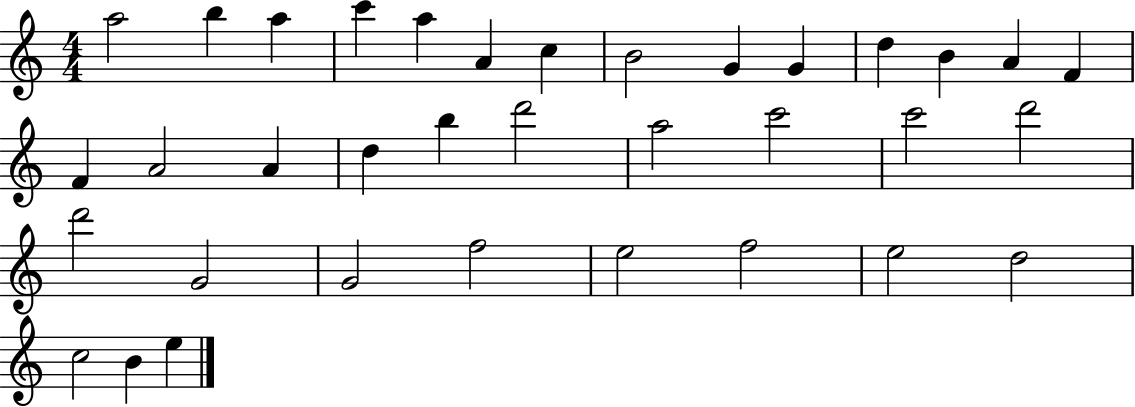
X:1
T:
M:4/4
L:1/8
K:C
a4 b2 a2 | c'2 a2 A2 c2 | B4 G2 G2 | d2 B2 A2 F2 |
F2 A4 A2 | d2 b2 d'4 | a4 c'4 | c'4 d'4 |
d'4 G4 | G4 f4 | e4 f4 | e4 d4 |
c4 B2 e2 |]